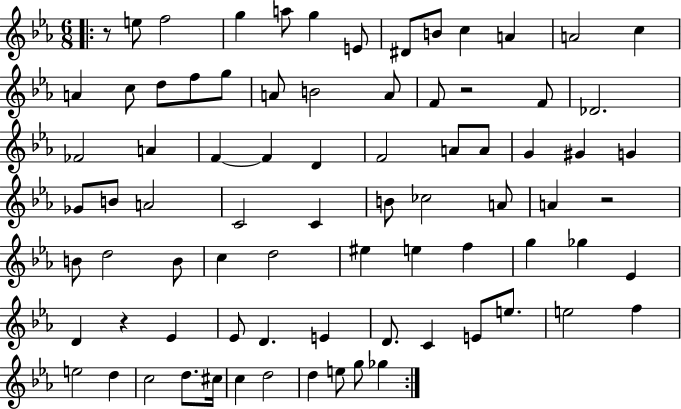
{
  \clef treble
  \numericTimeSignature
  \time 6/8
  \key ees \major
  \repeat volta 2 { \bar ".|:" r8 e''8 f''2 | g''4 a''8 g''4 e'8 | dis'8 b'8 c''4 a'4 | a'2 c''4 | \break a'4 c''8 d''8 f''8 g''8 | a'8 b'2 a'8 | f'8 r2 f'8 | des'2. | \break fes'2 a'4 | f'4~ f'4 d'4 | f'2 a'8 a'8 | g'4 gis'4 g'4 | \break ges'8 b'8 a'2 | c'2 c'4 | b'8 ces''2 a'8 | a'4 r2 | \break b'8 d''2 b'8 | c''4 d''2 | eis''4 e''4 f''4 | g''4 ges''4 ees'4 | \break d'4 r4 ees'4 | ees'8 d'4. e'4 | d'8. c'4 e'8 e''8. | e''2 f''4 | \break e''2 d''4 | c''2 d''8. cis''16 | c''4 d''2 | d''4 e''8 g''8 ges''4 | \break }
}